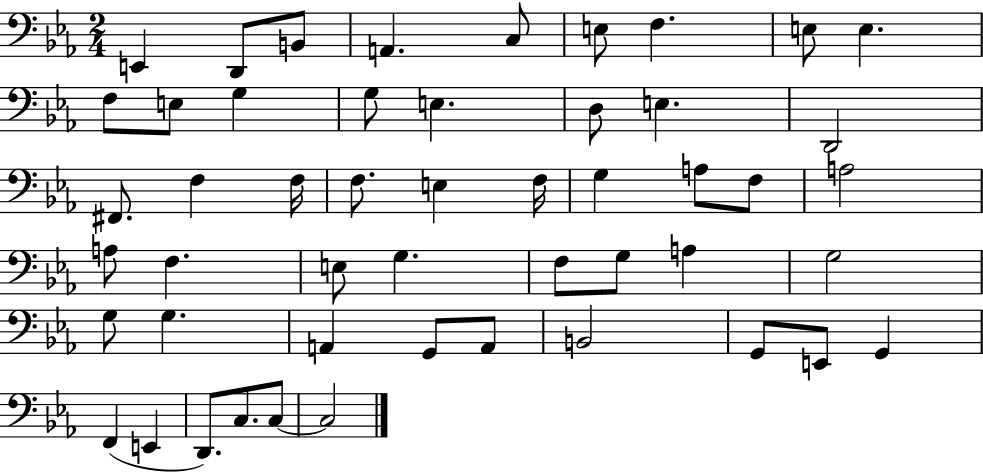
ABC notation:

X:1
T:
M:2/4
L:1/8
K:Eb clef=bass
=E,,2 D,, =B,, | =A,,3 C, | =E, F,3 | =E, =E,3 |
F, =E, G,2 | G, =E,3 | D, =E,3 | D,,4 |
^F,,3/2 =F,2 =F,/2 | F,3/2 =E,2 F,/2 | G,2 =A, F, | =A,4 |
=A, F,3 | =E, G,3 | F, G, =A,2 | G,4 |
G, G,3 | =A,,2 G,, =A,, | =B,,4 | G,, =E,, G,,2 |
(F,,2 =E,,2 | D,,3/2) C,3/2 C,- | C,4 |]